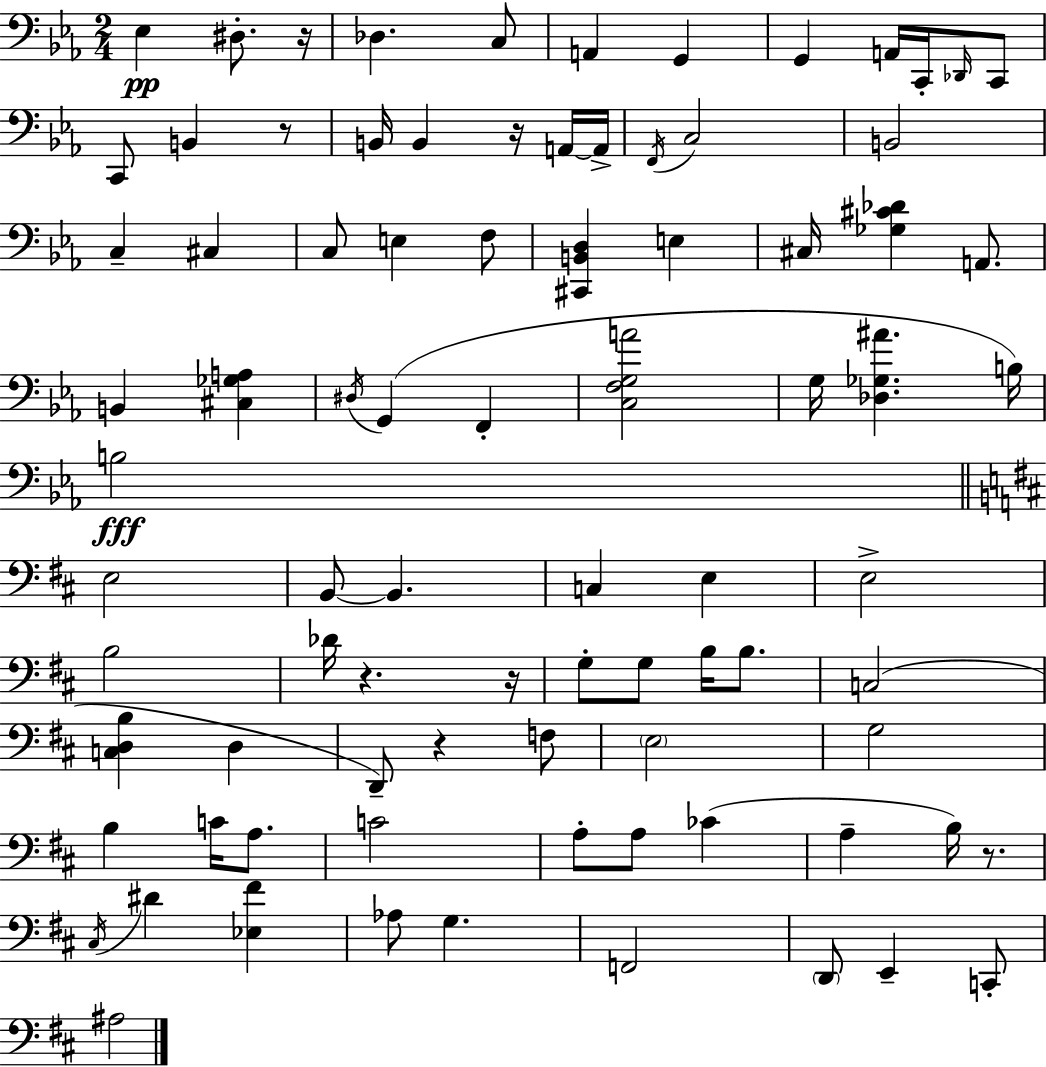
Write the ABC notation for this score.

X:1
T:
M:2/4
L:1/8
K:Eb clef=bass
!pp!E,2 .^D,3/2 z/2 | _D,3 C, | =A,,2 G,,2 | G,,2 =A,,/2 .C,,/2 {_D,,/2} C,, |
C,, =B,,2 z | =B,,/2 =B,,2 z/2 =A,,/2- !accent!=A,,/2 | {/F,,/2} C,4 | =B,,4 |
!tenuto!C,2 ^C,2 | C, =E,2 F, | [^C,,=B,,D,]2 =E,2 | ^C,/2 [_G,^C_D]2 =A,,3/2 |
=B,,2 [^C,_G,=A,]2 | {/^D,/2} (G,,2 .F,,2 | [C,F,G,=A]4 | G,/2 [_D,_G,^A]3 =B,/2) |
!fff!=B,4 ||
K:D clef=bass
E,4 | B,,- B,,3 | =C,2 E,2 | !accent!E,4 |
B,4 | _D/2 z3 z/2 | .G, G, B,/2 B,3/2 | (=C,4 |
[=C,D,B,]2 D,2 | !tenuto!D,,) z2 =F, | E,4 | G,4 |
B,2 =C/2 A,3/2 | =C4 | .A, A, (_C2 | !tenuto!A,2 B,/2) z3/2 |
{/C,/2} ^D2 [_E,F]2 | _A, G,3 | =F,,4 | D,, !tenuto!E,,2 .=C,, |
^A,4 |]